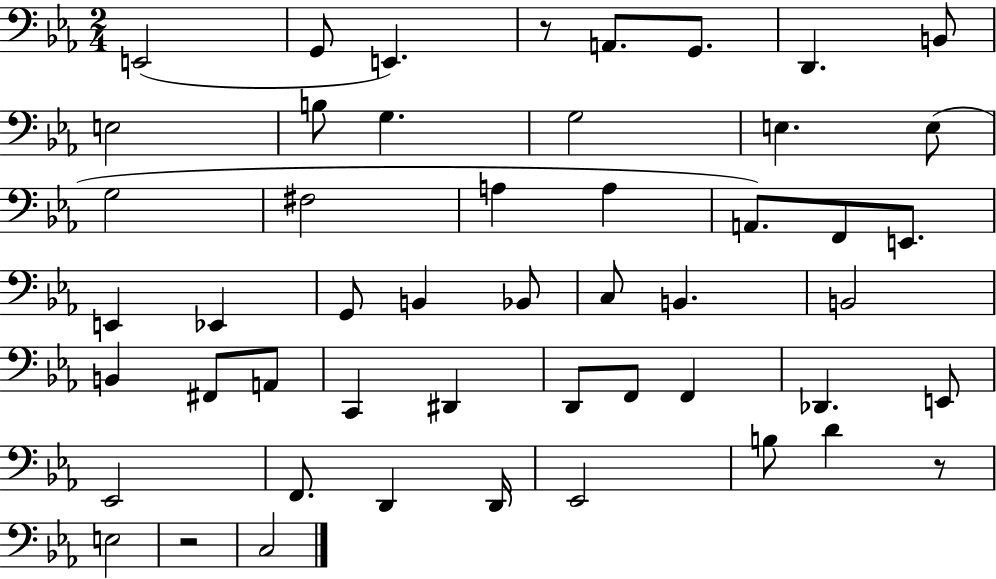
X:1
T:
M:2/4
L:1/8
K:Eb clef=bass
(=E,,4 | G,, =E,,3) | z =A,,3/2 G,,3/2 | D,,3 =B,, |
=E,4 | =B, G,3 | G,4 | =E,3 (=E, |
G,4 | ^F,4 | =A,2 =A,2 | =A,,3/2) F,, =E,,3/2 |
=E,,2 _E,,2 | G,, =B,,2 _B,, | C, =B,,3 | =B,,4 |
=B,,2 ^F,, =A,, | C,,2 ^D,,2 | D,, F,, F,,2 | _D,,3 =E,, |
E,,4 | F,,3/2 D,,2 D,,/2 | E,,4 | =B, D2 z |
=E,4 | z4 | C,4 |]